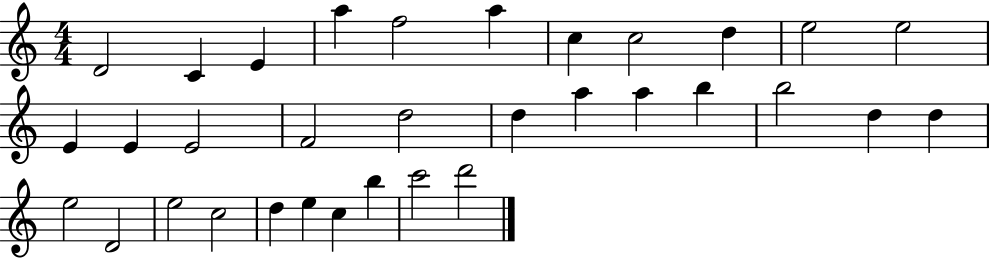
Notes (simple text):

D4/h C4/q E4/q A5/q F5/h A5/q C5/q C5/h D5/q E5/h E5/h E4/q E4/q E4/h F4/h D5/h D5/q A5/q A5/q B5/q B5/h D5/q D5/q E5/h D4/h E5/h C5/h D5/q E5/q C5/q B5/q C6/h D6/h